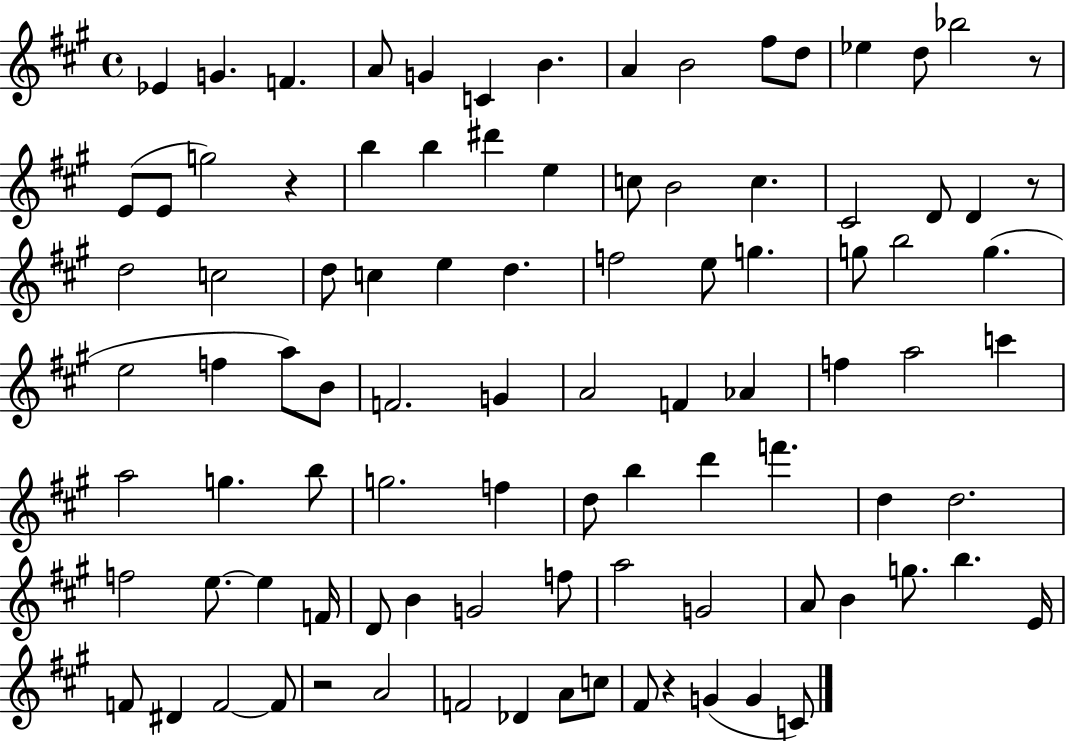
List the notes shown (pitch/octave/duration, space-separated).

Eb4/q G4/q. F4/q. A4/e G4/q C4/q B4/q. A4/q B4/h F#5/e D5/e Eb5/q D5/e Bb5/h R/e E4/e E4/e G5/h R/q B5/q B5/q D#6/q E5/q C5/e B4/h C5/q. C#4/h D4/e D4/q R/e D5/h C5/h D5/e C5/q E5/q D5/q. F5/h E5/e G5/q. G5/e B5/h G5/q. E5/h F5/q A5/e B4/e F4/h. G4/q A4/h F4/q Ab4/q F5/q A5/h C6/q A5/h G5/q. B5/e G5/h. F5/q D5/e B5/q D6/q F6/q. D5/q D5/h. F5/h E5/e. E5/q F4/s D4/e B4/q G4/h F5/e A5/h G4/h A4/e B4/q G5/e. B5/q. E4/s F4/e D#4/q F4/h F4/e R/h A4/h F4/h Db4/q A4/e C5/e F#4/e R/q G4/q G4/q C4/e